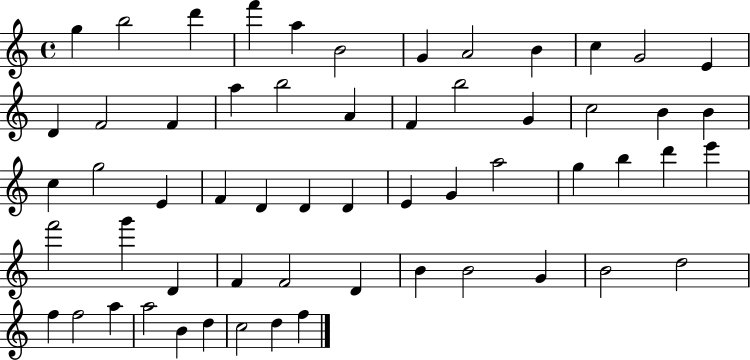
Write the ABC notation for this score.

X:1
T:
M:C
L:1/8
K:C
g2 b4 d'2 | f'2 a2 B4 | G2 A4 B2 | c2 G4 E2 |
D2 F4 F2 | a2 b4 A2 | F2 b4 G2 | c4 B2 B2 |
c2 g4 E2 | F2 D2 D2 D2 | E2 G2 a4 | g2 b2 d'2 e'2 |
f'4 g'2 D2 | F2 F4 D2 | B2 B4 G2 | B4 d4 |
f2 f4 a2 | a4 B2 d2 | c4 d2 f2 |]